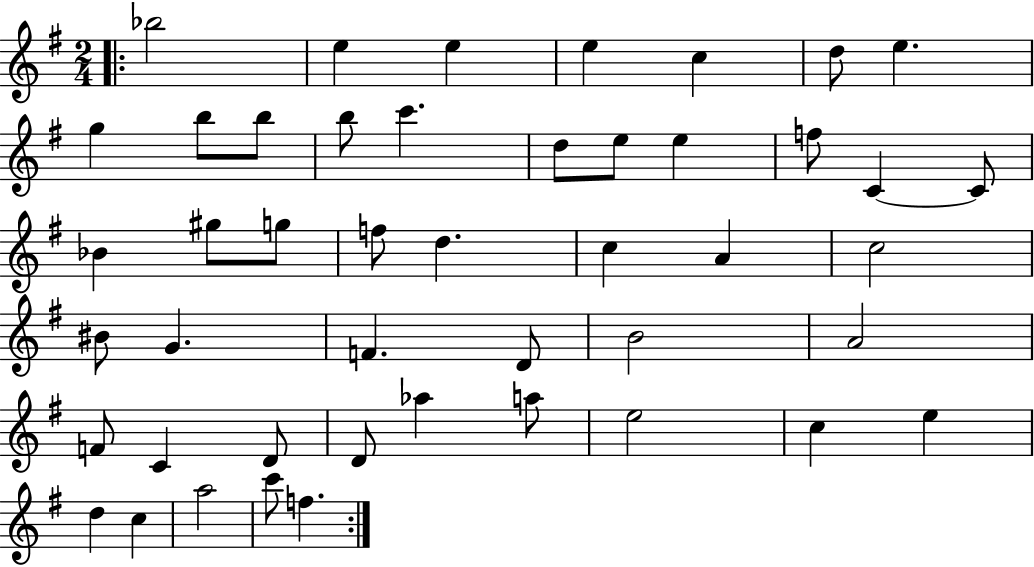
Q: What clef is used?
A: treble